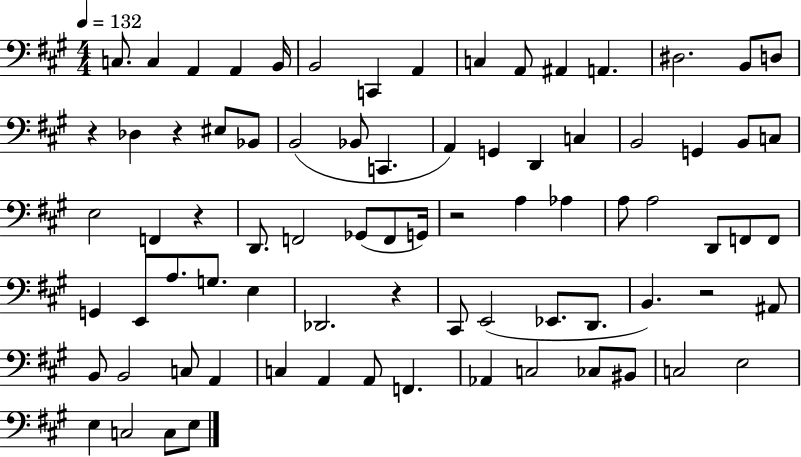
{
  \clef bass
  \numericTimeSignature
  \time 4/4
  \key a \major
  \tempo 4 = 132
  c8. c4 a,4 a,4 b,16 | b,2 c,4 a,4 | c4 a,8 ais,4 a,4. | dis2. b,8 d8 | \break r4 des4 r4 eis8 bes,8 | b,2( bes,8 c,4. | a,4) g,4 d,4 c4 | b,2 g,4 b,8 c8 | \break e2 f,4 r4 | d,8. f,2 ges,8( f,8 g,16) | r2 a4 aes4 | a8 a2 d,8 f,8 f,8 | \break g,4 e,8 a8. g8. e4 | des,2. r4 | cis,8 e,2( ees,8. d,8. | b,4.) r2 ais,8 | \break b,8 b,2 c8 a,4 | c4 a,4 a,8 f,4. | aes,4 c2 ces8 bis,8 | c2 e2 | \break e4 c2 c8 e8 | \bar "|."
}